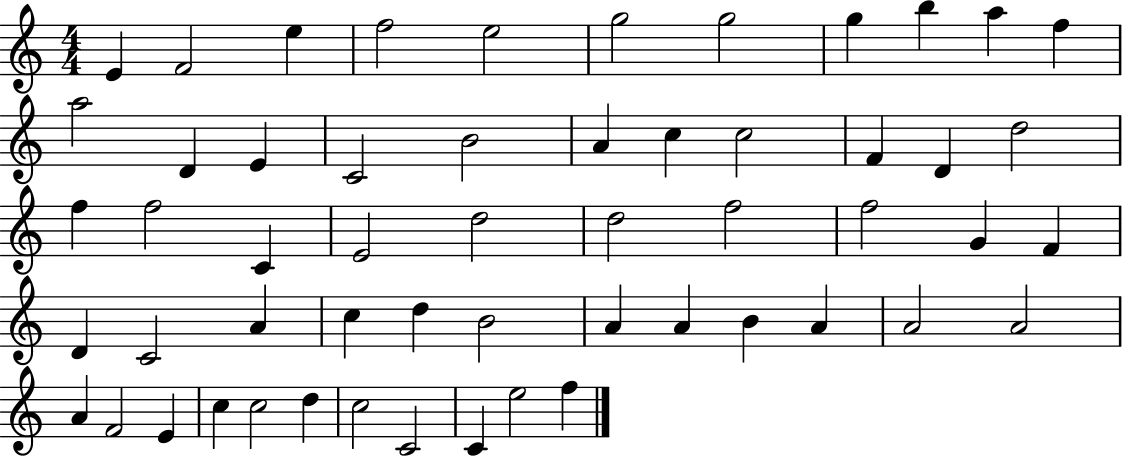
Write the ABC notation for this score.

X:1
T:
M:4/4
L:1/8
K:C
E2 F4 e2 | f4 e4 | g4 g4 | g2 b2 a2 f2 |
a4 D2 E2 | C4 B4 | A2 c2 c4 | F2 D2 d4 |
f2 f4 C2 | E4 d4 | d4 f4 | f4 G2 F2 |
D2 C4 A2 | c2 d2 B4 | A2 A2 B2 A2 | A4 A4 |
A2 F4 E2 | c2 c4 d2 | c4 C4 | C2 e4 f2 |]